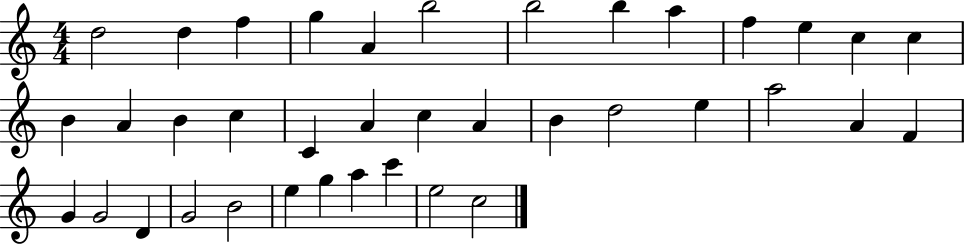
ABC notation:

X:1
T:
M:4/4
L:1/8
K:C
d4 d2 f2 | g2 A2 b4 | b4 b2 a2 | f2 e2 c2 c2 |
B2 A2 B2 c2 | C2 A2 c2 A2 | B2 d4 e2 | a4 A2 F2 |
G2 G4 D2 | G4 B4 | e2 g2 a2 c'2 | e4 c4 |]